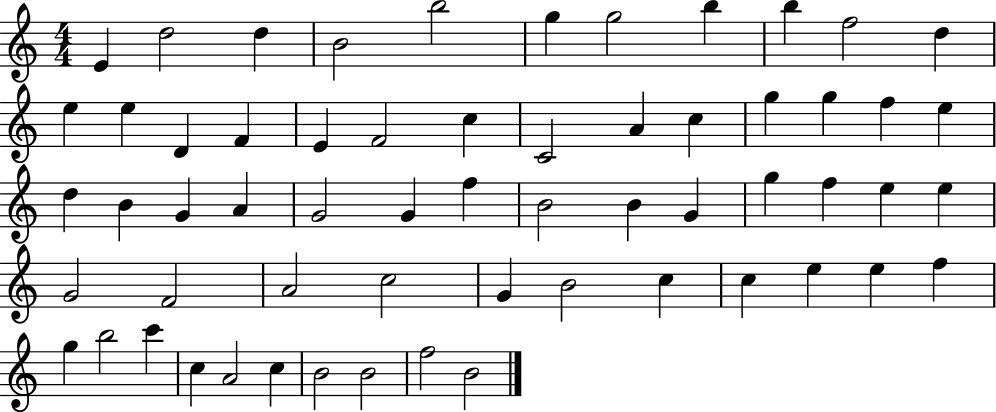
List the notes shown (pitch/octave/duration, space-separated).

E4/q D5/h D5/q B4/h B5/h G5/q G5/h B5/q B5/q F5/h D5/q E5/q E5/q D4/q F4/q E4/q F4/h C5/q C4/h A4/q C5/q G5/q G5/q F5/q E5/q D5/q B4/q G4/q A4/q G4/h G4/q F5/q B4/h B4/q G4/q G5/q F5/q E5/q E5/q G4/h F4/h A4/h C5/h G4/q B4/h C5/q C5/q E5/q E5/q F5/q G5/q B5/h C6/q C5/q A4/h C5/q B4/h B4/h F5/h B4/h